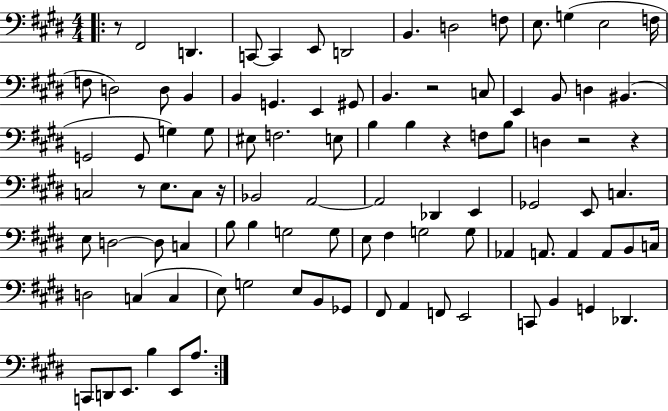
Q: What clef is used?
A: bass